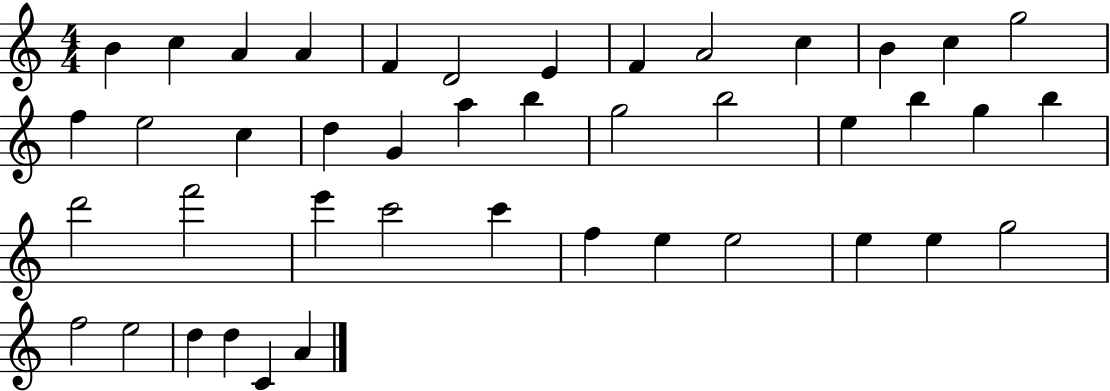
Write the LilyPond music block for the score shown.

{
  \clef treble
  \numericTimeSignature
  \time 4/4
  \key c \major
  b'4 c''4 a'4 a'4 | f'4 d'2 e'4 | f'4 a'2 c''4 | b'4 c''4 g''2 | \break f''4 e''2 c''4 | d''4 g'4 a''4 b''4 | g''2 b''2 | e''4 b''4 g''4 b''4 | \break d'''2 f'''2 | e'''4 c'''2 c'''4 | f''4 e''4 e''2 | e''4 e''4 g''2 | \break f''2 e''2 | d''4 d''4 c'4 a'4 | \bar "|."
}